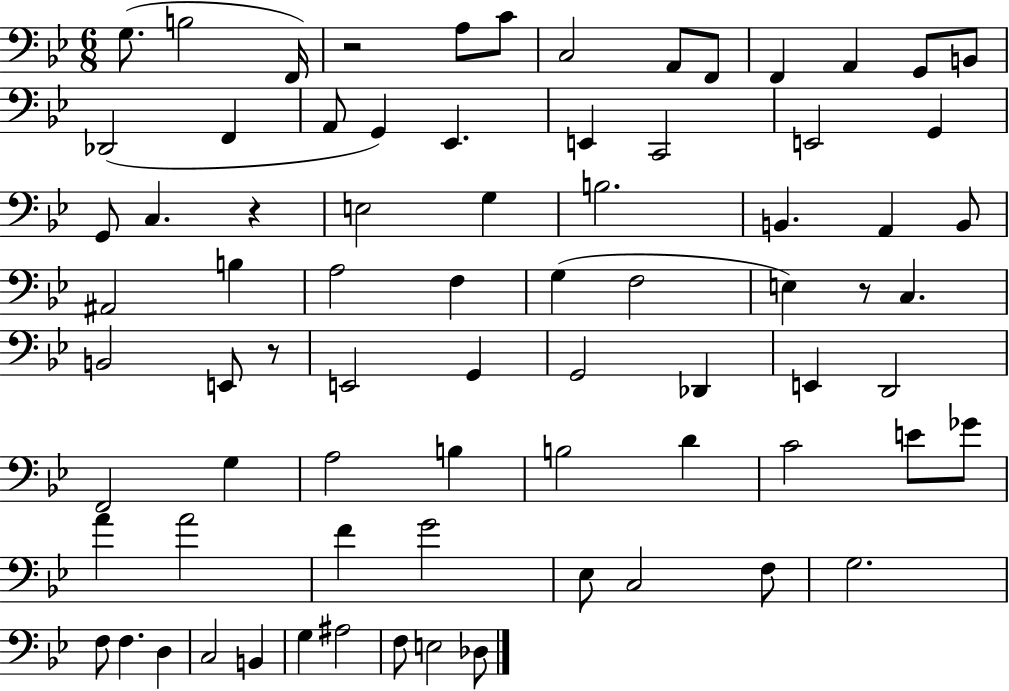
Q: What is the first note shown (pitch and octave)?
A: G3